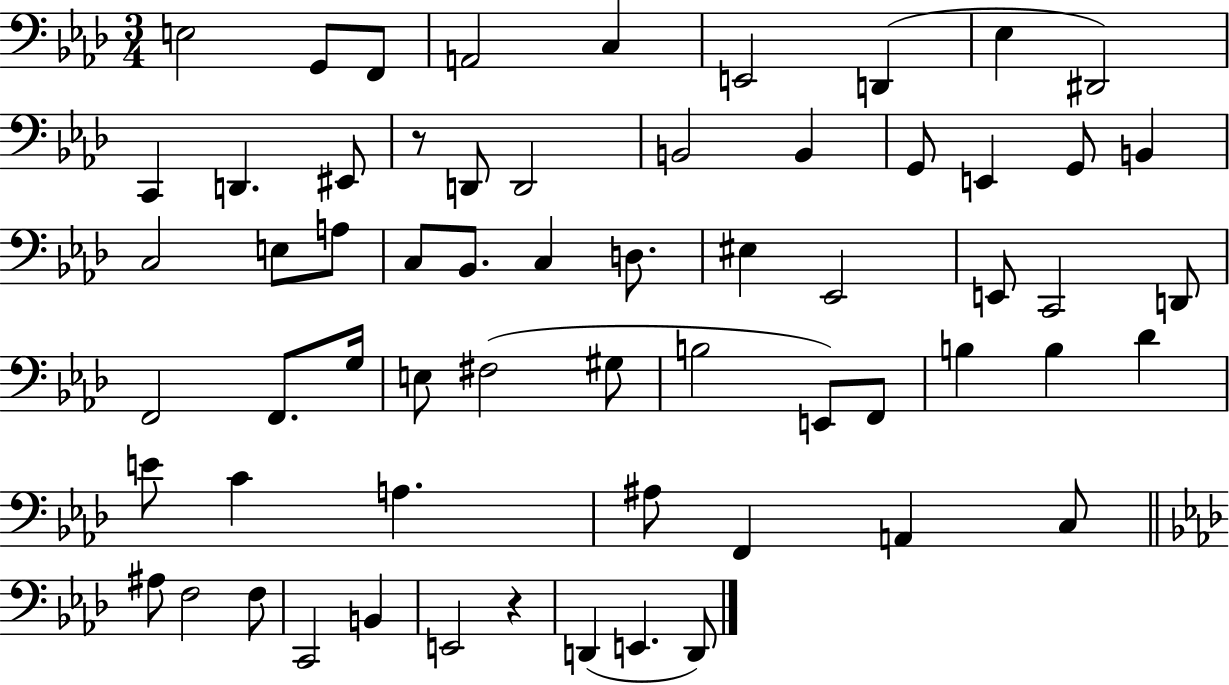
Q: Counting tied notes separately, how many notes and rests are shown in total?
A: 62